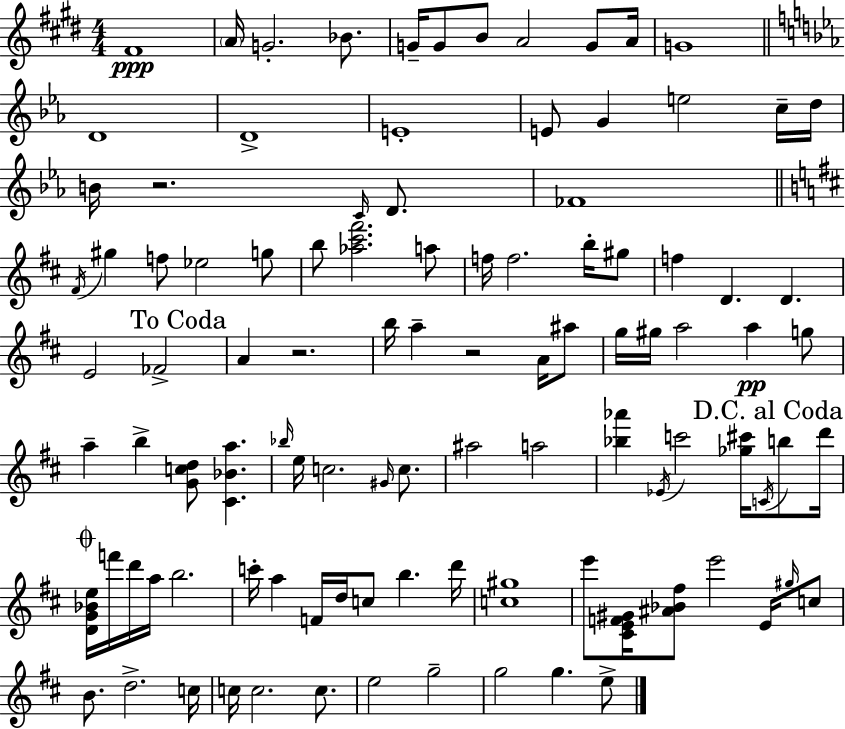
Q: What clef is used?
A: treble